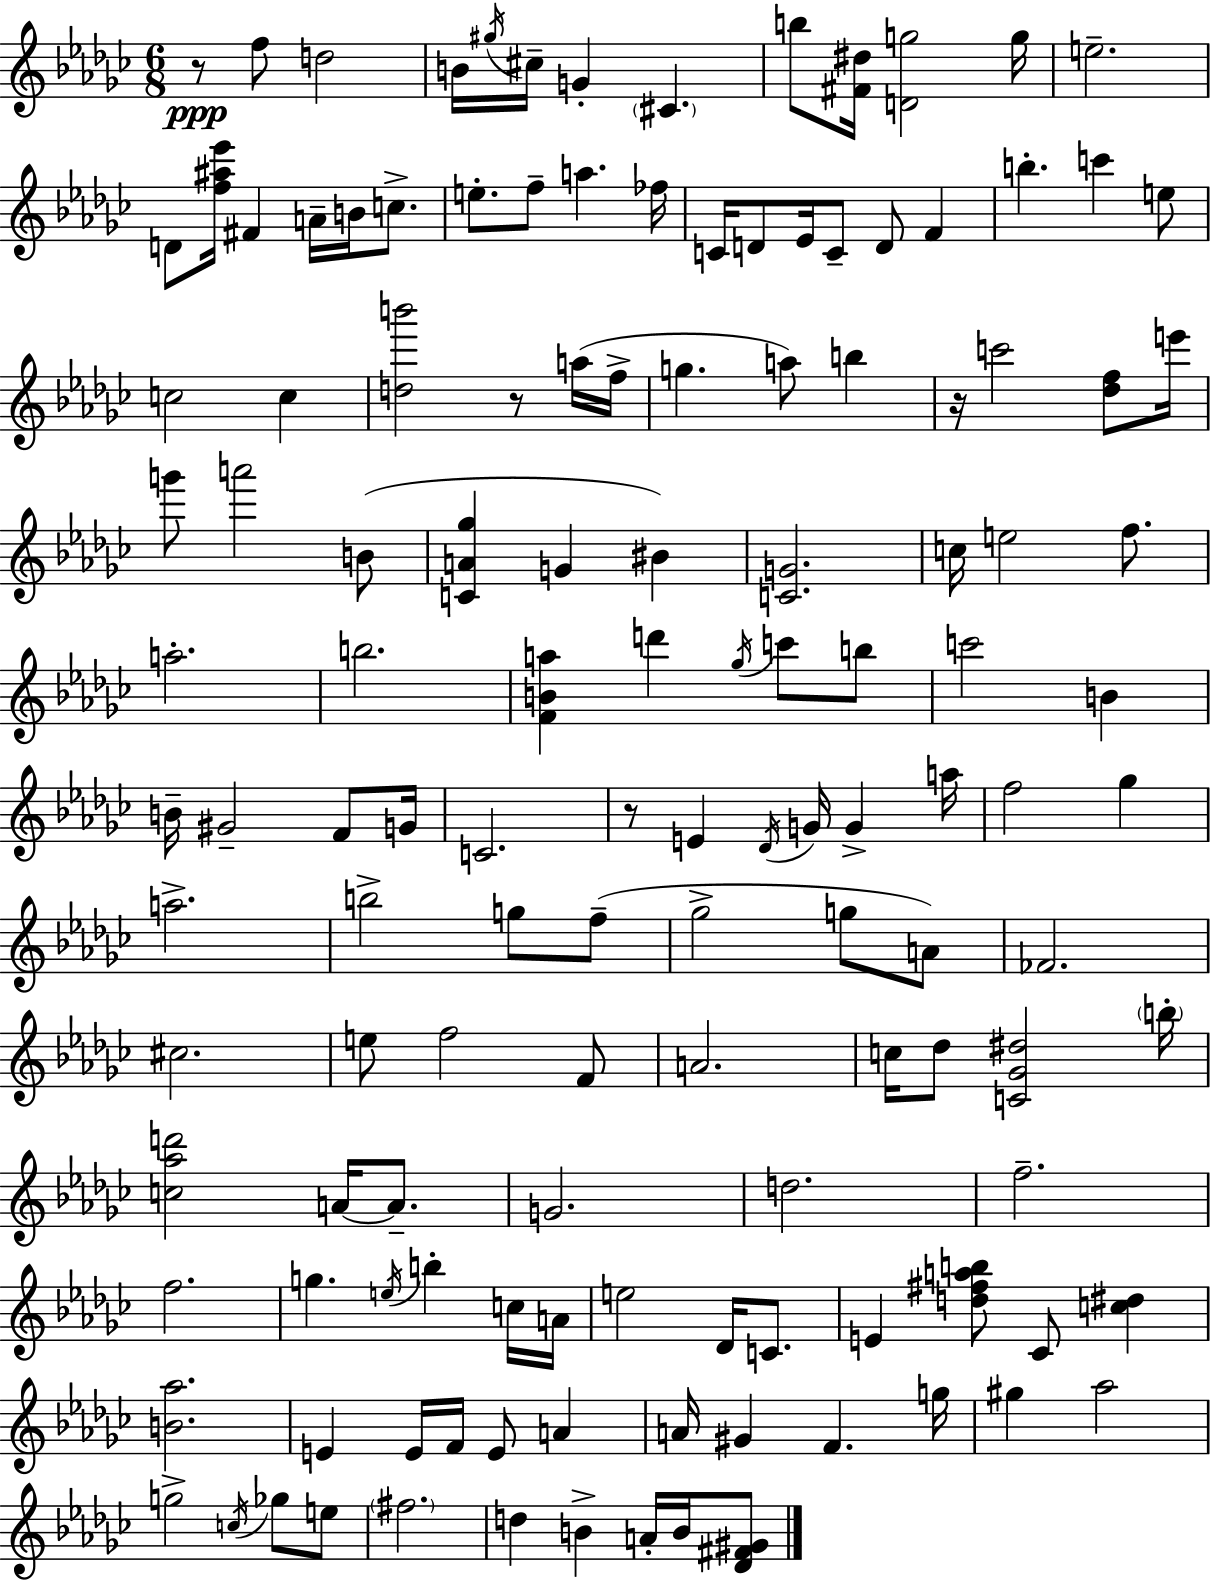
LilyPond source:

{
  \clef treble
  \numericTimeSignature
  \time 6/8
  \key ees \minor
  r8\ppp f''8 d''2 | b'16 \acciaccatura { gis''16 } cis''16-- g'4-. \parenthesize cis'4. | b''8 <fis' dis''>16 <d' g''>2 g''16 | e''2.-- | \break d'8 <f'' ais'' ees'''>16 fis'4 a'16-- b'16 c''8.-> | e''8.-. f''8-- a''4. fes''16 | c'16 d'8 ees'16 c'8-- d'8 f'4 | b''4.-. c'''4 e''8 | \break c''2 c''4 | <d'' b'''>2 r8 a''16( f''16-> | g''4. a''8) b''4 | r16 c'''2 <des'' f''>8 e'''16 | \break g'''8 a'''2 b'8( | <c' a' ges''>4 g'4 bis'4) | <c' g'>2. | c''16 e''2 f''8. | \break a''2.-. | b''2. | <f' b' a''>4 d'''4 \acciaccatura { ges''16 } c'''8 b''8 | c'''2 b'4 | \break b'16-- gis'2-- f'8 g'16 | c'2. | r8 e'4 \acciaccatura { des'16 } g'16 g'4-> a''16 | f''2 ges''4 | \break a''2.-> | b''2-> g''8 f''8--( | ges''2-> g''8 a'8) | fes'2. | \break cis''2. | e''8 f''2 f'8 | a'2. | c''16 des''8 <c' ges' dis''>2 \parenthesize b''16-. | \break <c'' aes'' d'''>2 a'16~ a'8.-- | g'2. | d''2. | f''2.-- | \break f''2. | g''4. \acciaccatura { e''16 } b''4-. c''16 a'16 | e''2 des'16 c'8. | e'4 <d'' fis'' a'' b''>8 ces'8 <c'' dis''>4 | \break <b' aes''>2. | e'4 e'16 f'16 e'8 a'4 | a'16 gis'4 f'4. g''16 | gis''4 aes''2 | \break g''2-> \acciaccatura { c''16 } ges''8 e''8 | \parenthesize fis''2. | d''4 b'4-> a'16-. b'16 <des' fis' gis'>8 | \bar "|."
}